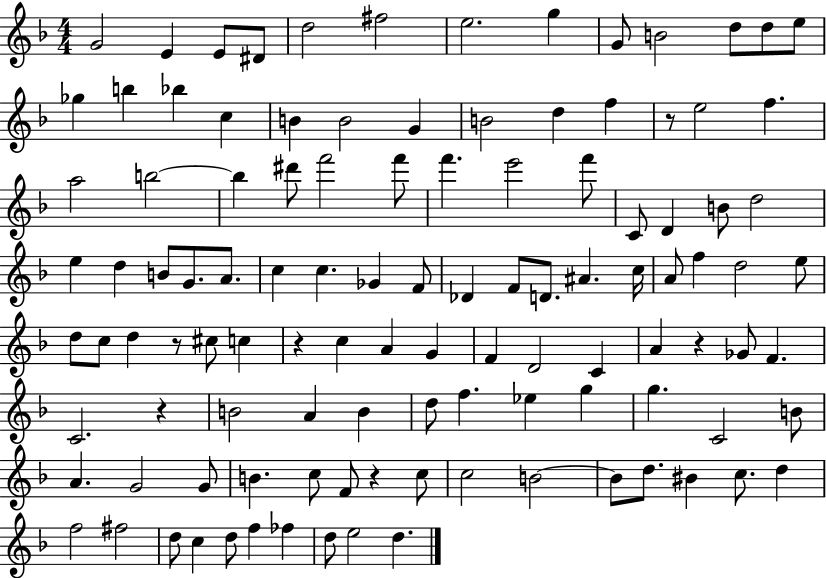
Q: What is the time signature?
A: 4/4